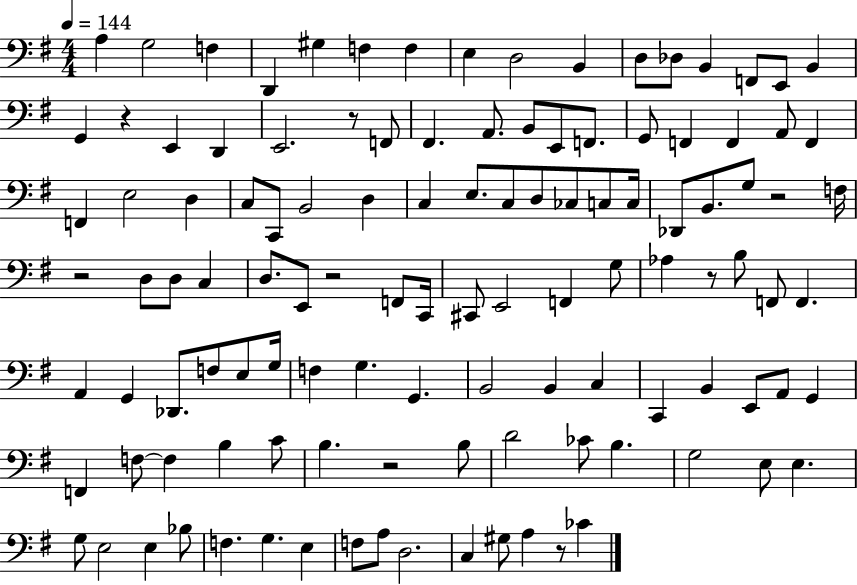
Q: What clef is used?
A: bass